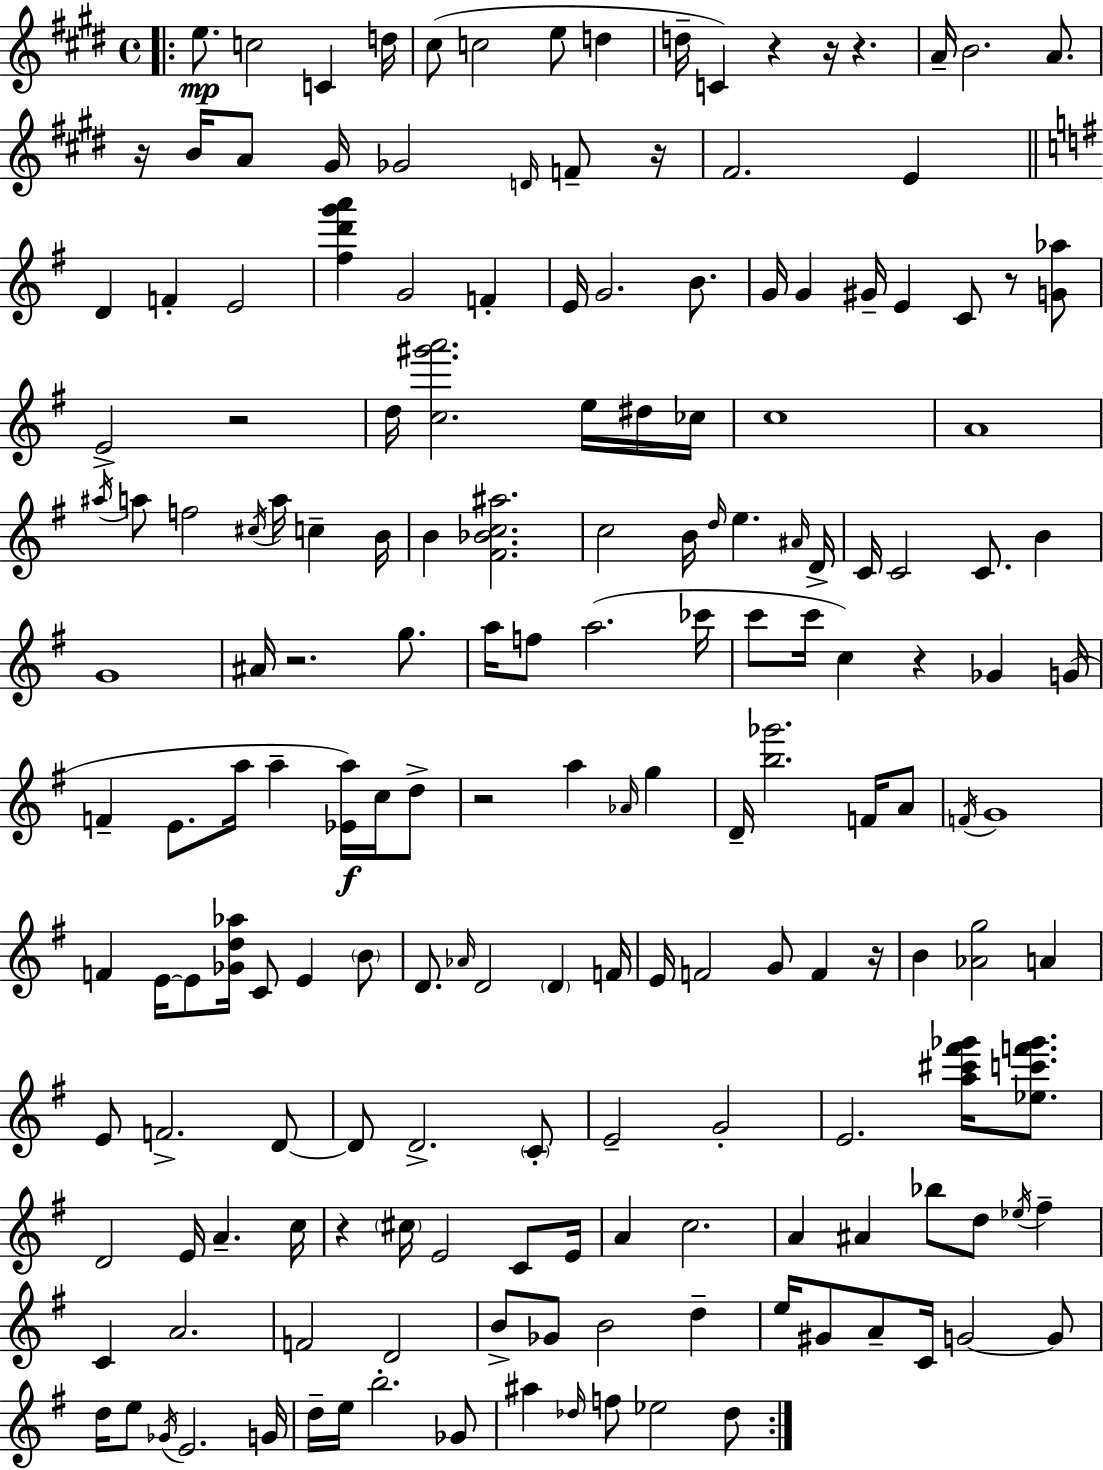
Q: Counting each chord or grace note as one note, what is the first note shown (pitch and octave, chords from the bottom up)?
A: E5